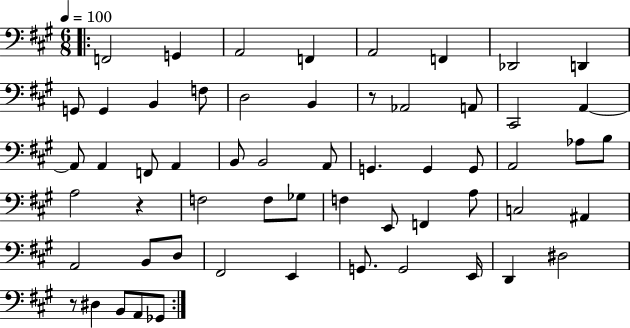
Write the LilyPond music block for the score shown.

{
  \clef bass
  \numericTimeSignature
  \time 6/8
  \key a \major
  \tempo 4 = 100
  \repeat volta 2 { \bar ".|:" f,2 g,4 | a,2 f,4 | a,2 f,4 | des,2 d,4 | \break g,8 g,4 b,4 f8 | d2 b,4 | r8 aes,2 a,8 | cis,2 a,4~ | \break a,8 a,4 f,8 a,4 | b,8 b,2 a,8 | g,4. g,4 g,8 | a,2 aes8 b8 | \break a2 r4 | f2 f8 ges8 | f4 e,8 f,4 a8 | c2 ais,4 | \break a,2 b,8 d8 | fis,2 e,4 | g,8. g,2 e,16 | d,4 dis2 | \break r8 dis4 b,8 a,8 ges,8 | }
}